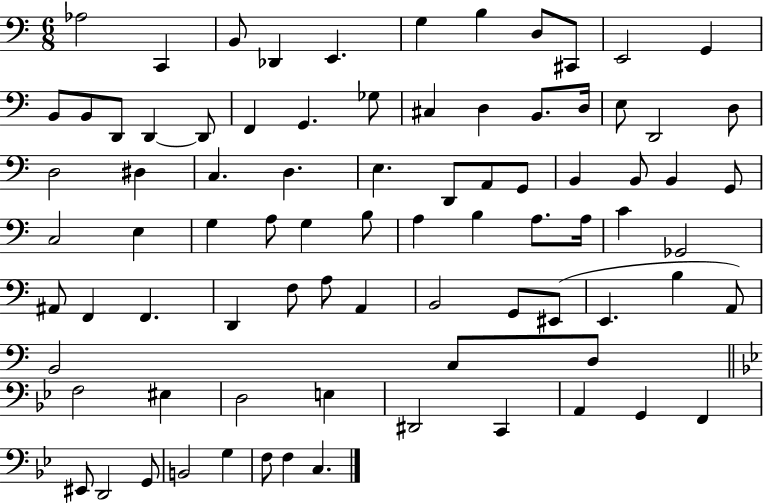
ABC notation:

X:1
T:
M:6/8
L:1/8
K:C clef=bass
_A,4 C,,2 | B,, _D,,2 E,,3 | G,2 B,2 D, ^C,, | E,,4 G,,2 |
B,, B,, D,, D,,2- D,, | F,,2 G,,3 _G, | ^C,2 D,2 B,,3/2 D,/2 | E, D,,4 D, |
D,4 ^D,2 | C,3 D,3 | E,3 D,, A,, G,, | B,,2 B,, B,,2 G,, |
C,4 E,2 | G,2 A, G,2 B, | A,2 B,2 A,3/2 A,/2 | C2 _G,,4 |
^A,, F,,2 F,,3 | D,,2 F, A, A,,2 | B,,4 G,, (^E,, | E,,3 B,2 A,,) |
B,,4 C, D, ||
K:Gm clef=bass
F,4 ^E,2 | D,4 =E,2 | ^D,,4 C,,2 | A,,2 G,,2 F,,2 |
^E,, D,,4 G,, | =B,,4 G,2 | F, F,2 C,3 |]